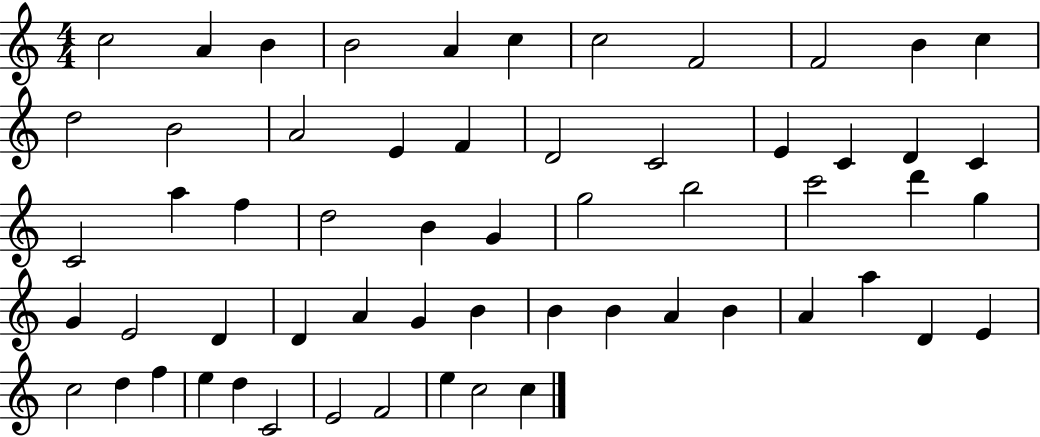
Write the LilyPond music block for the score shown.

{
  \clef treble
  \numericTimeSignature
  \time 4/4
  \key c \major
  c''2 a'4 b'4 | b'2 a'4 c''4 | c''2 f'2 | f'2 b'4 c''4 | \break d''2 b'2 | a'2 e'4 f'4 | d'2 c'2 | e'4 c'4 d'4 c'4 | \break c'2 a''4 f''4 | d''2 b'4 g'4 | g''2 b''2 | c'''2 d'''4 g''4 | \break g'4 e'2 d'4 | d'4 a'4 g'4 b'4 | b'4 b'4 a'4 b'4 | a'4 a''4 d'4 e'4 | \break c''2 d''4 f''4 | e''4 d''4 c'2 | e'2 f'2 | e''4 c''2 c''4 | \break \bar "|."
}